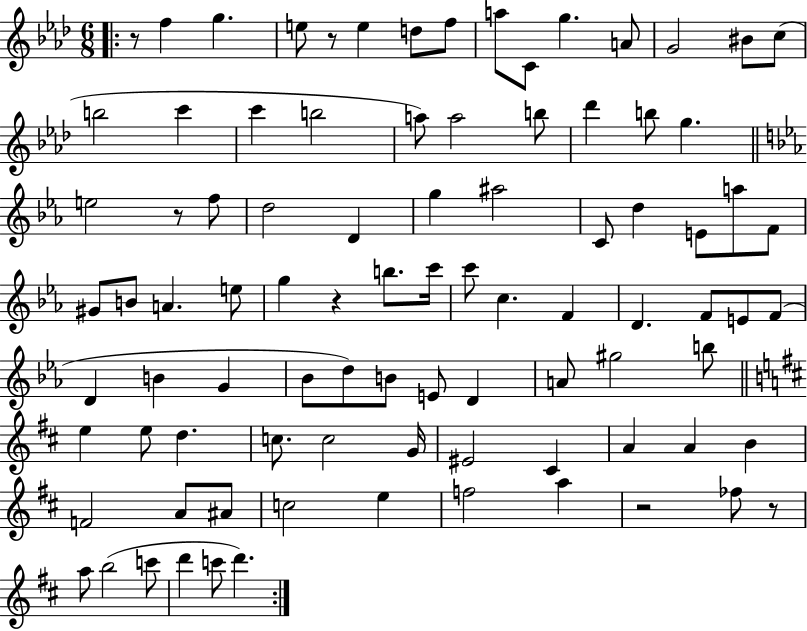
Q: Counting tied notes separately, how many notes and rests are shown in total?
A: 90